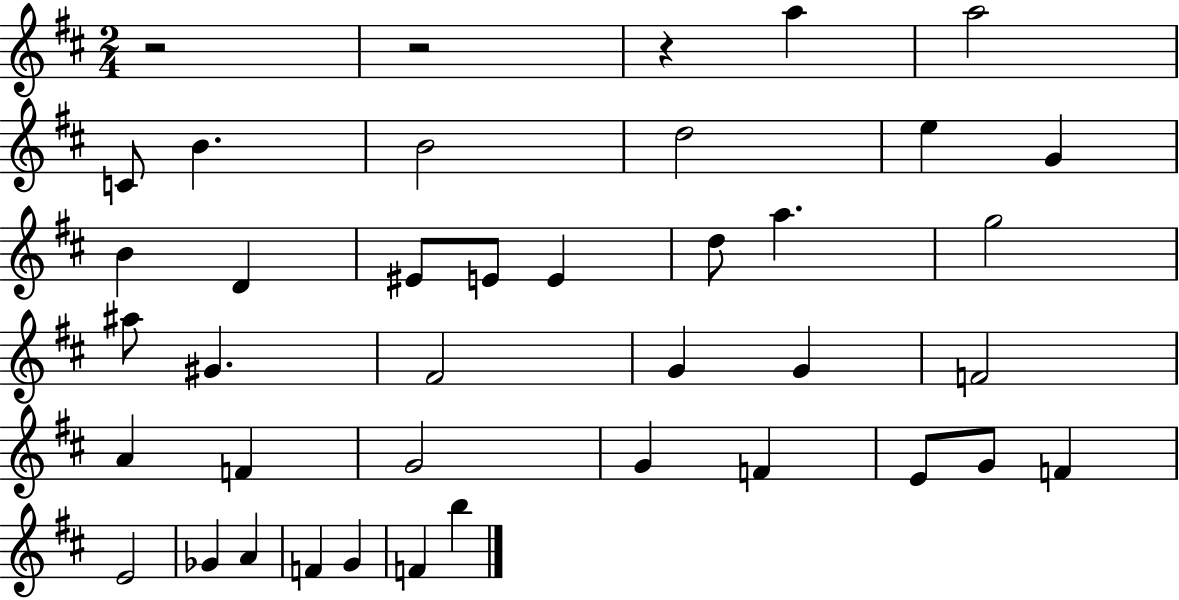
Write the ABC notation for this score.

X:1
T:
M:2/4
L:1/8
K:D
z4 | z4 | z2 a2 | a4 |
=C B3 | B4 | d4 | e2 G2 |
B2 D2 | ^E =E =E2 | d a3 | g4 |
^a ^G3 | F4 | G2 G2 | =F4 |
A2 =F2 | G4 | G2 =F2 | E G =F2 |
E4 | _G2 A2 | =F2 G2 | =F2 b2 |]